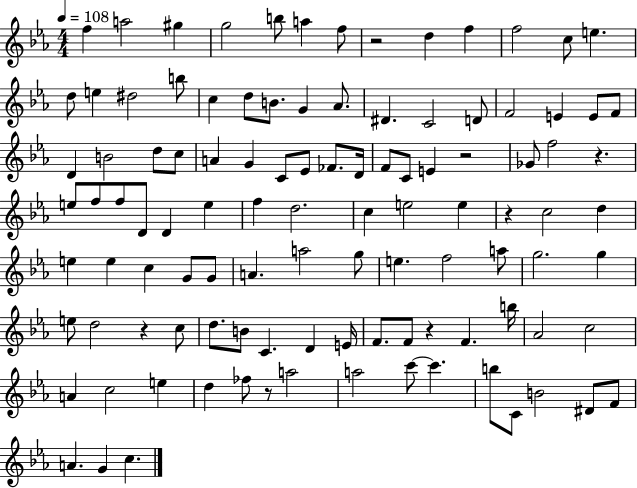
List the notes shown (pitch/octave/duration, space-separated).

F5/q A5/h G#5/q G5/h B5/e A5/q F5/e R/h D5/q F5/q F5/h C5/e E5/q. D5/e E5/q D#5/h B5/e C5/q D5/e B4/e. G4/q Ab4/e. D#4/q. C4/h D4/e F4/h E4/q E4/e F4/e D4/q B4/h D5/e C5/e A4/q G4/q C4/e Eb4/e Fb4/e. D4/s F4/e C4/e E4/q R/h Gb4/e F5/h R/q. E5/e F5/e F5/e D4/e D4/q E5/q F5/q D5/h. C5/q E5/h E5/q R/q C5/h D5/q E5/q E5/q C5/q G4/e G4/e A4/q. A5/h G5/e E5/q. F5/h A5/e G5/h. G5/q E5/e D5/h R/q C5/e D5/e. B4/e C4/q. D4/q E4/s F4/e. F4/e R/q F4/q. B5/s Ab4/h C5/h A4/q C5/h E5/q D5/q Fb5/e R/e A5/h A5/h C6/e C6/q. B5/e C4/e B4/h D#4/e F4/e A4/q. G4/q C5/q.